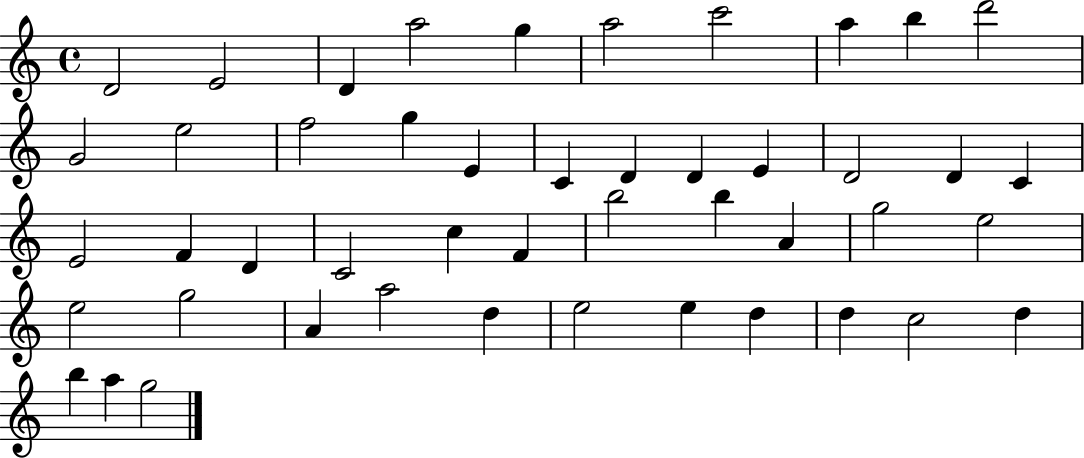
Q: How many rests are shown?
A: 0